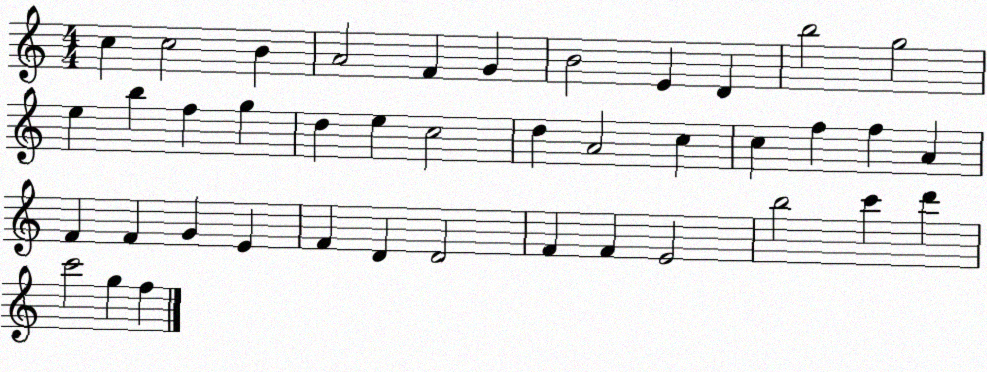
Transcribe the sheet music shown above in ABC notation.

X:1
T:
M:4/4
L:1/8
K:C
c2 c4 B2 | A4 F2 G2 | B4 E2 D2 | b4 g4 |
e2 b2 f2 g2 | d2 e2 c4 | d2 A4 c2 | c2 f2 f2 A2 |
F2 F2 G2 E2 | F2 D2 D4 | F2 F2 E4 | b4 c'2 d'2 |
c'4 g2 f2 |]